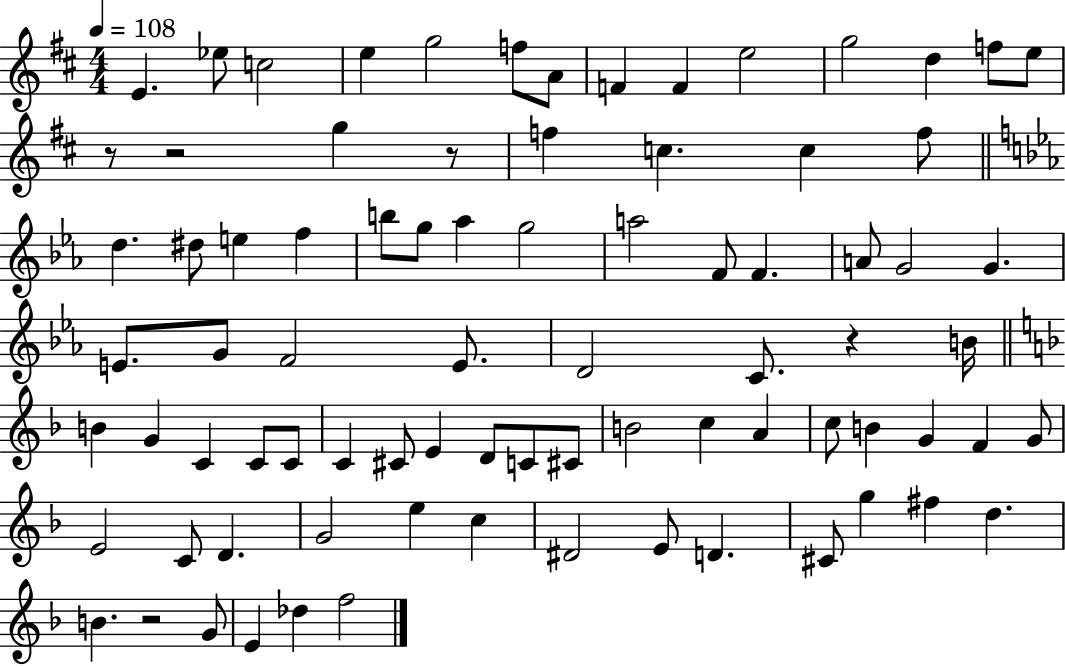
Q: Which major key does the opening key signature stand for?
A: D major